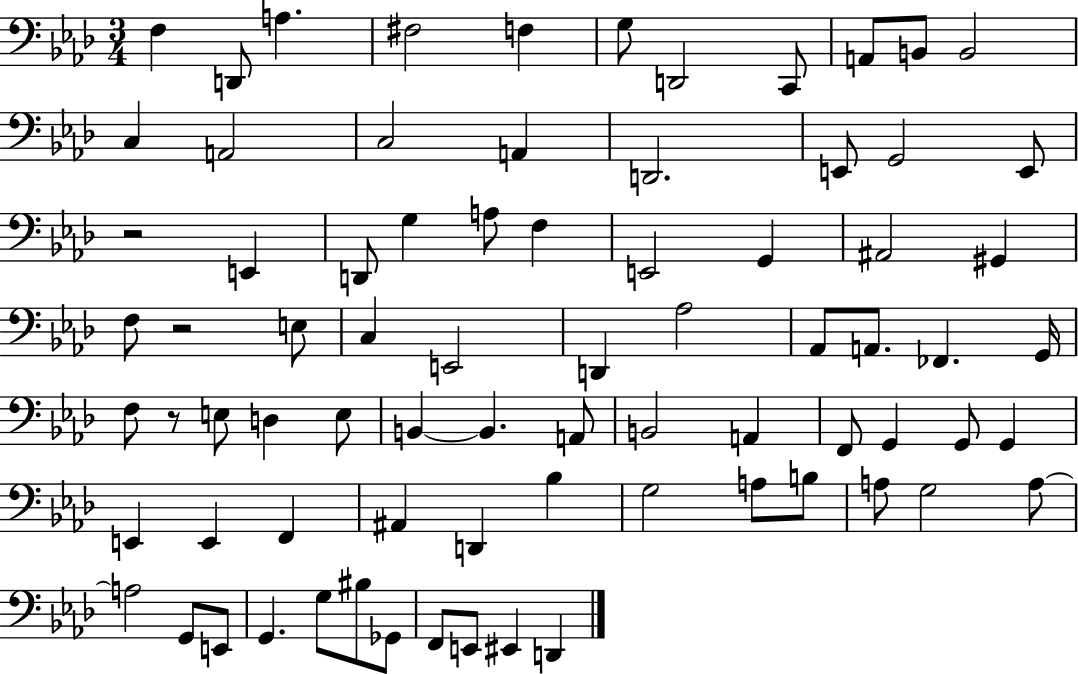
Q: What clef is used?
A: bass